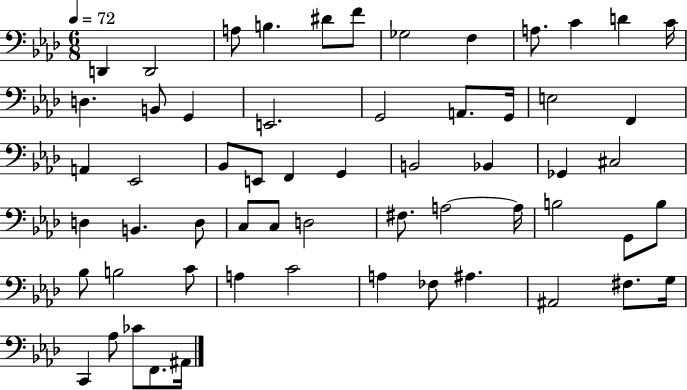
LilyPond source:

{
  \clef bass
  \numericTimeSignature
  \time 6/8
  \key aes \major
  \tempo 4 = 72
  d,4 d,2 | a8 b4. dis'8 f'8 | ges2 f4 | a8. c'4 d'4 c'16 | \break d4. b,8 g,4 | e,2. | g,2 a,8. g,16 | e2 f,4 | \break a,4 ees,2 | bes,8 e,8 f,4 g,4 | b,2 bes,4 | ges,4 cis2 | \break d4 b,4. d8 | c8 c8 d2 | fis8. a2~ a16 | b2 g,8 b8 | \break bes8 b2 c'8 | a4 c'2 | a4 fes8 ais4. | ais,2 fis8. g16 | \break c,4 aes8 ces'8 f,8. ais,16 | \bar "|."
}